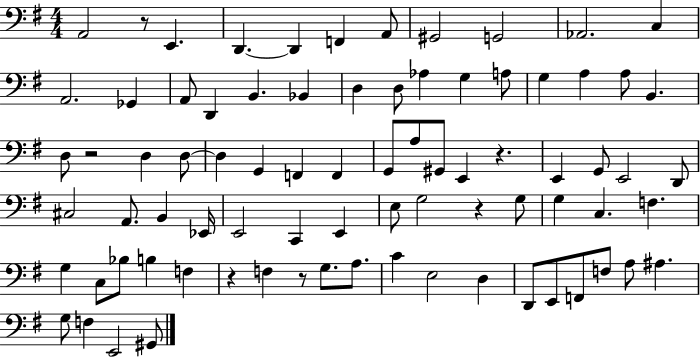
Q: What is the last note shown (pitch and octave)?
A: G#2